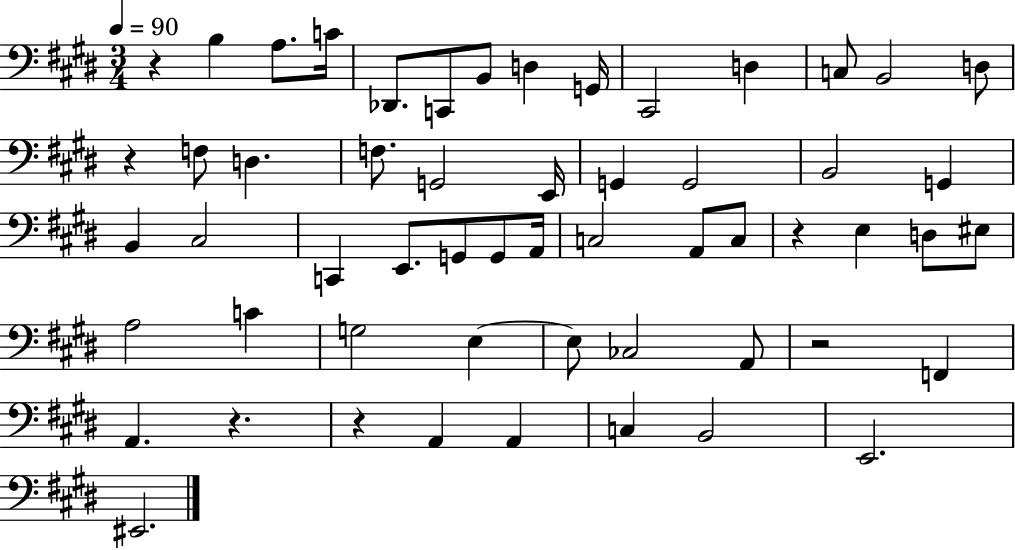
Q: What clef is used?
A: bass